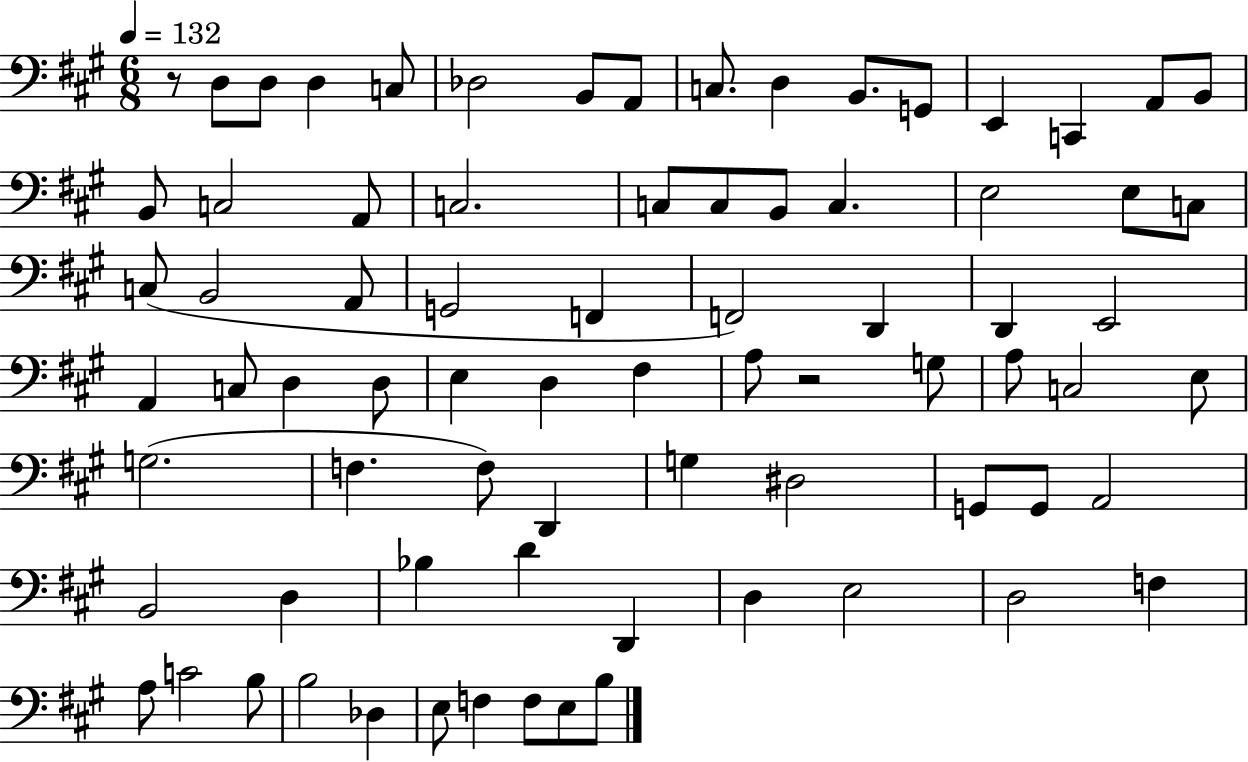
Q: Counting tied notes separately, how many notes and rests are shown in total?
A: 77